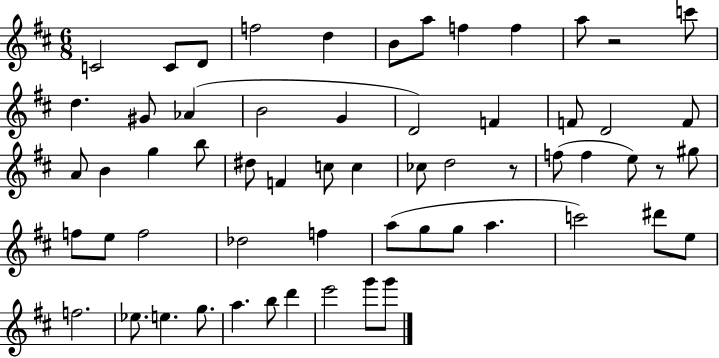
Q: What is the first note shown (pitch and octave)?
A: C4